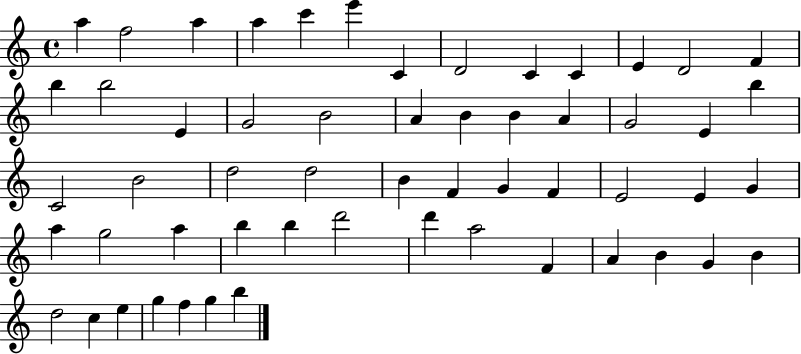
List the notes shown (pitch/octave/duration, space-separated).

A5/q F5/h A5/q A5/q C6/q E6/q C4/q D4/h C4/q C4/q E4/q D4/h F4/q B5/q B5/h E4/q G4/h B4/h A4/q B4/q B4/q A4/q G4/h E4/q B5/q C4/h B4/h D5/h D5/h B4/q F4/q G4/q F4/q E4/h E4/q G4/q A5/q G5/h A5/q B5/q B5/q D6/h D6/q A5/h F4/q A4/q B4/q G4/q B4/q D5/h C5/q E5/q G5/q F5/q G5/q B5/q